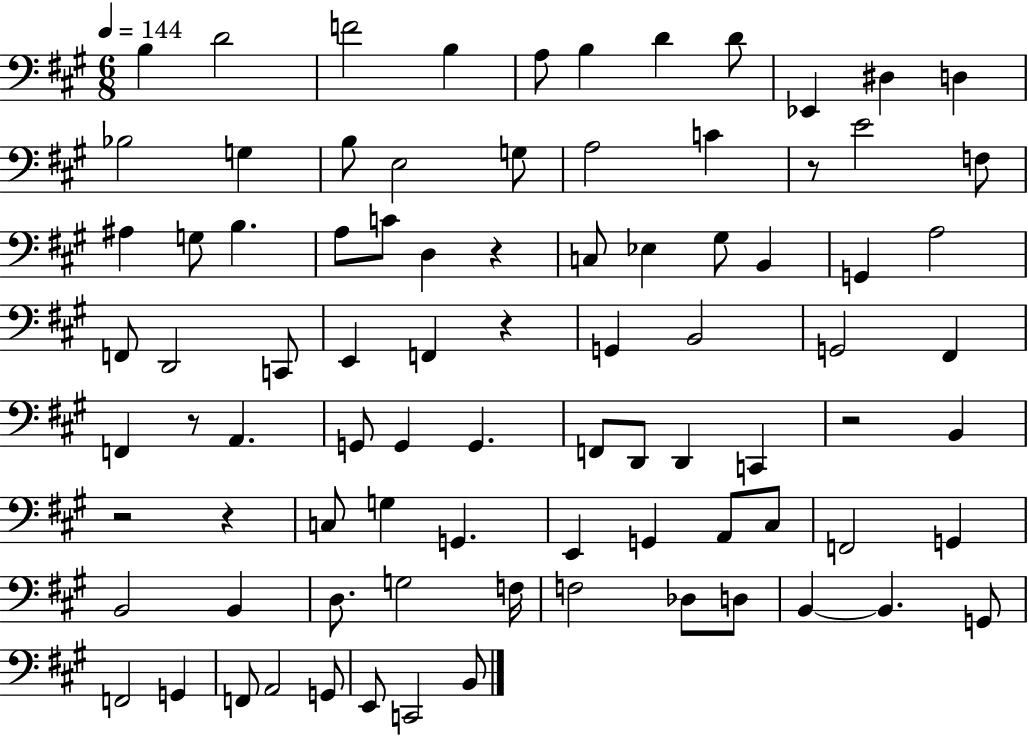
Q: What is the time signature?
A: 6/8